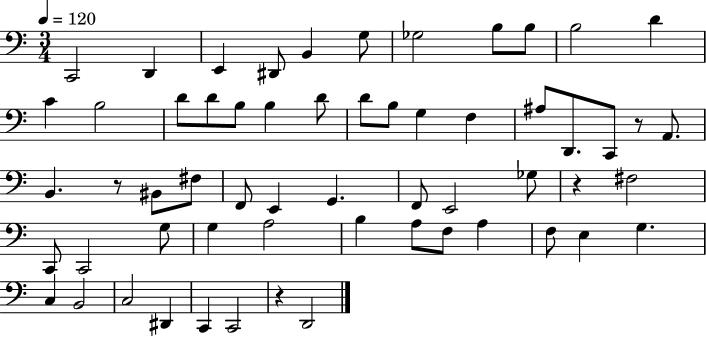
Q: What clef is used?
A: bass